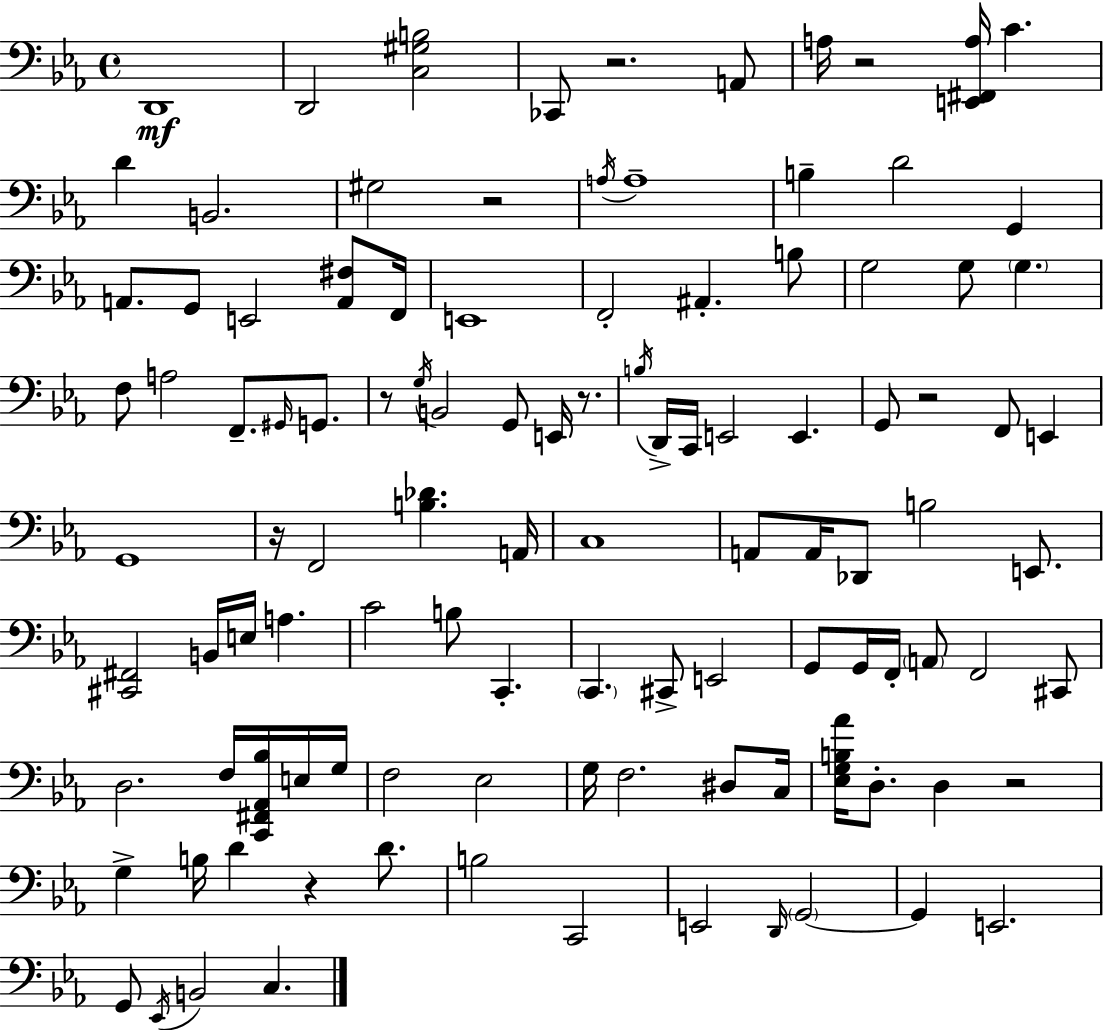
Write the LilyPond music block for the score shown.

{
  \clef bass
  \time 4/4
  \defaultTimeSignature
  \key ees \major
  d,1\mf | d,2 <c gis b>2 | ces,8 r2. a,8 | a16 r2 <e, fis, a>16 c'4. | \break d'4 b,2. | gis2 r2 | \acciaccatura { a16 } a1-- | b4-- d'2 g,4 | \break a,8. g,8 e,2 <a, fis>8 f,16 | e,1 | f,2-. ais,4.-. b8 | g2 g8 \parenthesize g4. | \break f8 a2 f,8.-- \grace { gis,16 } g,8. | r8 \acciaccatura { g16 } b,2 g,8 e,16 r8. | \acciaccatura { b16 } d,16-> c,16 e,2 e,4. | g,8 r2 f,8 e,4 | \break g,1 | r16 f,2 <b des'>4. a,16 | c1 | a,8 a,16 des,8 b2 e,8. | \break <cis, fis,>2 b,16 e16 a4. | c'2 b8 c,4.-. | \parenthesize c,4. cis,8-> e,2 | g,8 g,16 f,16-. \parenthesize a,8 f,2 cis,8 | \break d2. f16 <c, fis, aes, bes>16 e16 g16 | f2 ees2 | g16 f2. dis8 c16 | <ees g b aes'>16 d8.-. d4 r2 | \break g4-> b16 d'4 r4 d'8. | b2 c,2 | e,2 \grace { d,16 } \parenthesize g,2~ | g,4 e,2. | \break g,8 \acciaccatura { ees,16 } b,2 c4. | \bar "|."
}